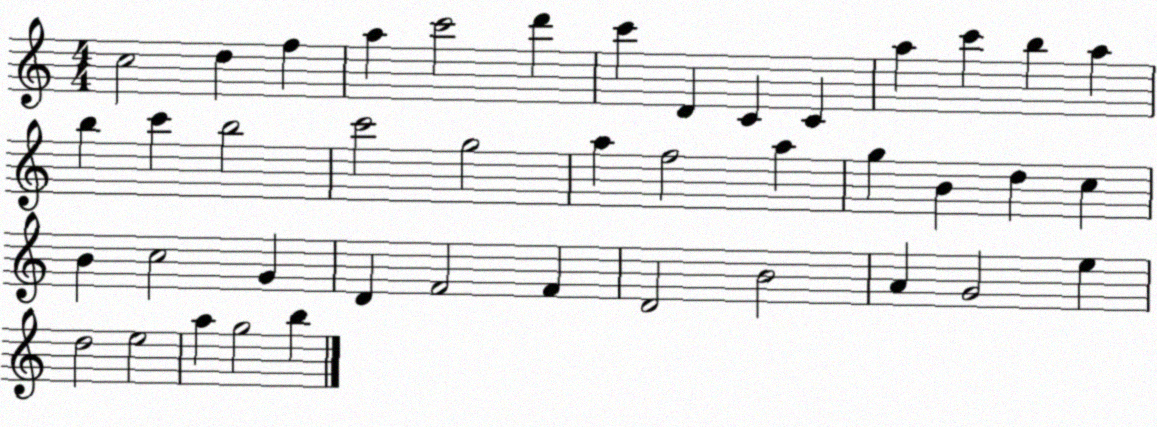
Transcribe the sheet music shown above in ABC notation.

X:1
T:
M:4/4
L:1/8
K:C
c4 d2 f2 | a2 c'4 d'2 | c'2 D2 C2 C2 | a2 c'2 b2 a2 |
b2 c'2 b4 | c'4 g4 | a2 f4 a2 | g2 B2 d2 c2 |
B2 c4 G2 | D2 F4 F2 | D4 B4 | A2 G4 e2 |
d4 e4 | a2 g4 b2 |]